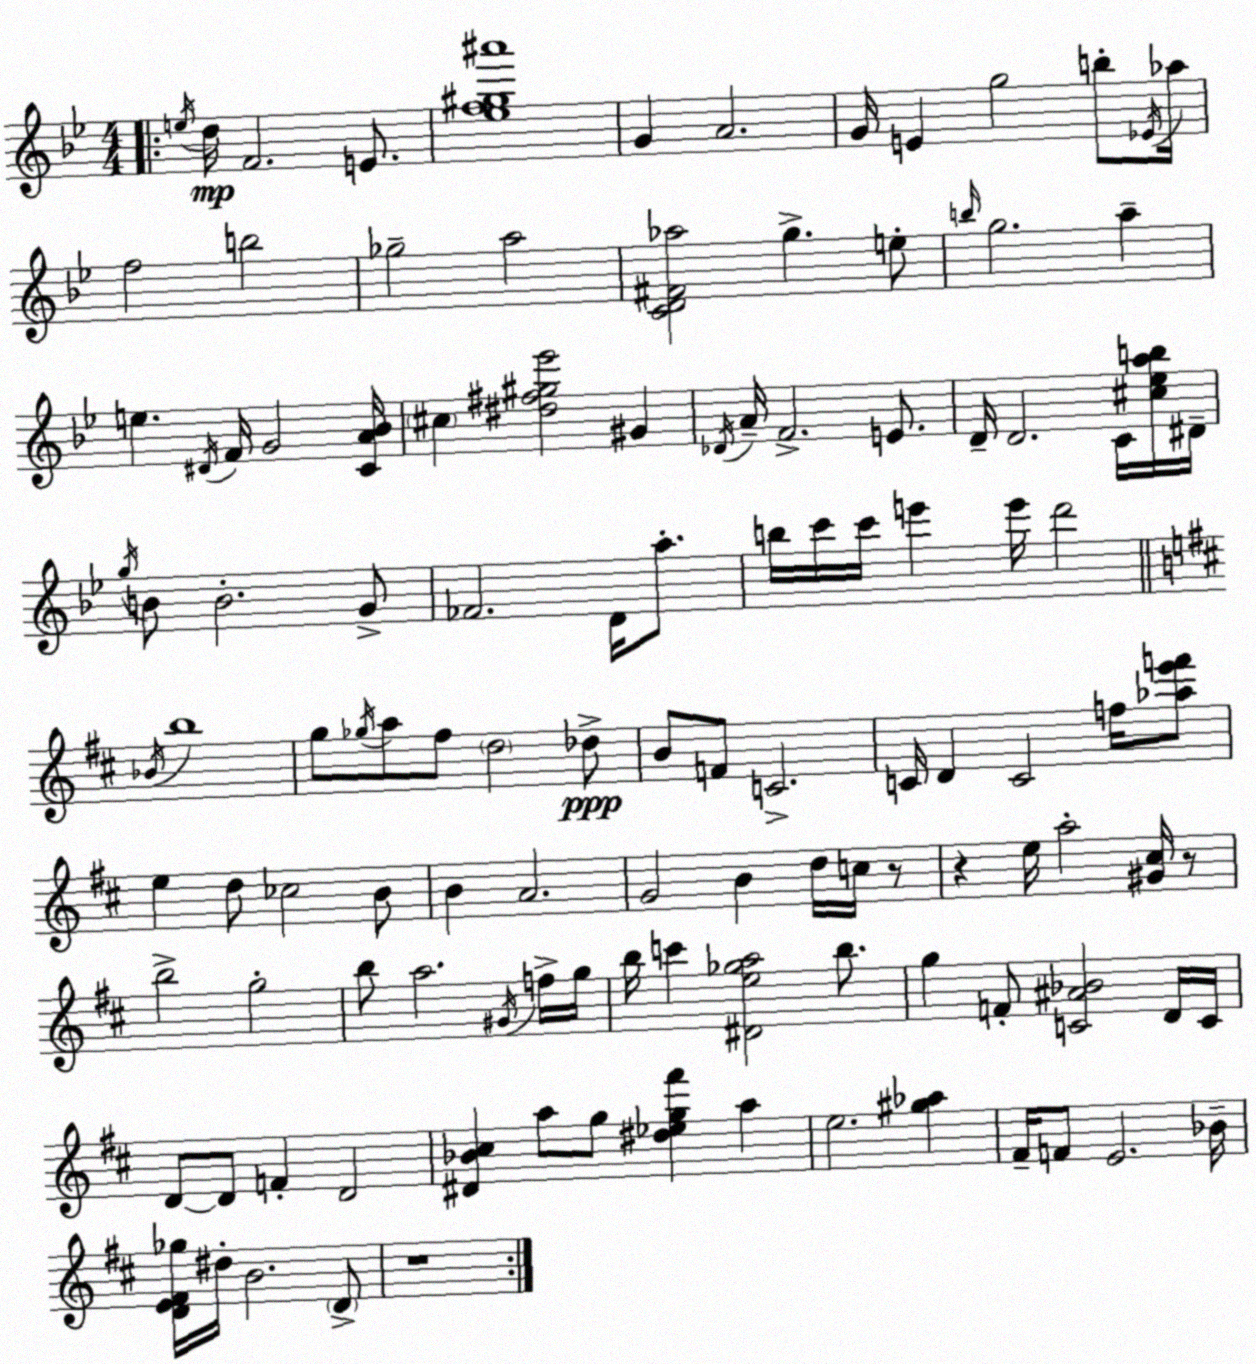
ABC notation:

X:1
T:
M:4/4
L:1/8
K:Bb
|: {/=e/2} !mp!d/2 F6 =E3/2 | [ef^g^a']8 | G2 A6 | G/2 =E2 g4 .=b {/_E/2} _a/2 |
f4 =b4 | !tenuto!_g4 a4 | [CD^F_a]4 !accent!g3 .=e | {=b/2} g6 !tenuto!a2 |
=e3 {/^D/2} F/2 G4 [CAB]/2 | ^c2 [^d^f^ge']4 ^G2 | {/_D/2} !tenuto!A/2 !accent!F6 =E3/2 | !tenuto!D/2 D6 C/2 [^cea=b]/2 !tenuto!^D/2 |
{/g/2} =B .=B6 !accent!G | _F6 D/2 .a3/2 | =b/2 c'/2 c'/2 =e'2 =e'/2 d'4 ||
K:Bm
{/_B/2} =b8 | g {/_g/2} a f d4 !ppp!!accent!_d | B =F !accent!=C6 | =C/2 D2 =C4 =f/2 [_ae'=f'] |
e2 d _c4 B | B2 A6 | G4 B2 d/2 =c/2 z | z2 e/2 .a4 [^Gc]/2 z |
!accent!b4 .g4 | b a6 {/^G/2} !accent!=f/2 =g/2 | b/2 =c'2 [^De_ga]4 b3/2 | g2 .=F [=C^A_B]4 D/2 =C/2 |
D- D .=F2 D4 | [^D_Bc]2 a g [^d_egf']2 a2 | e6 [^g_a]2 | !tenuto!F/2 =F E6 !tenuto!_B/2 |
[DEF_g]/2 .^d/2 B6 !accent!=D | z8 :|